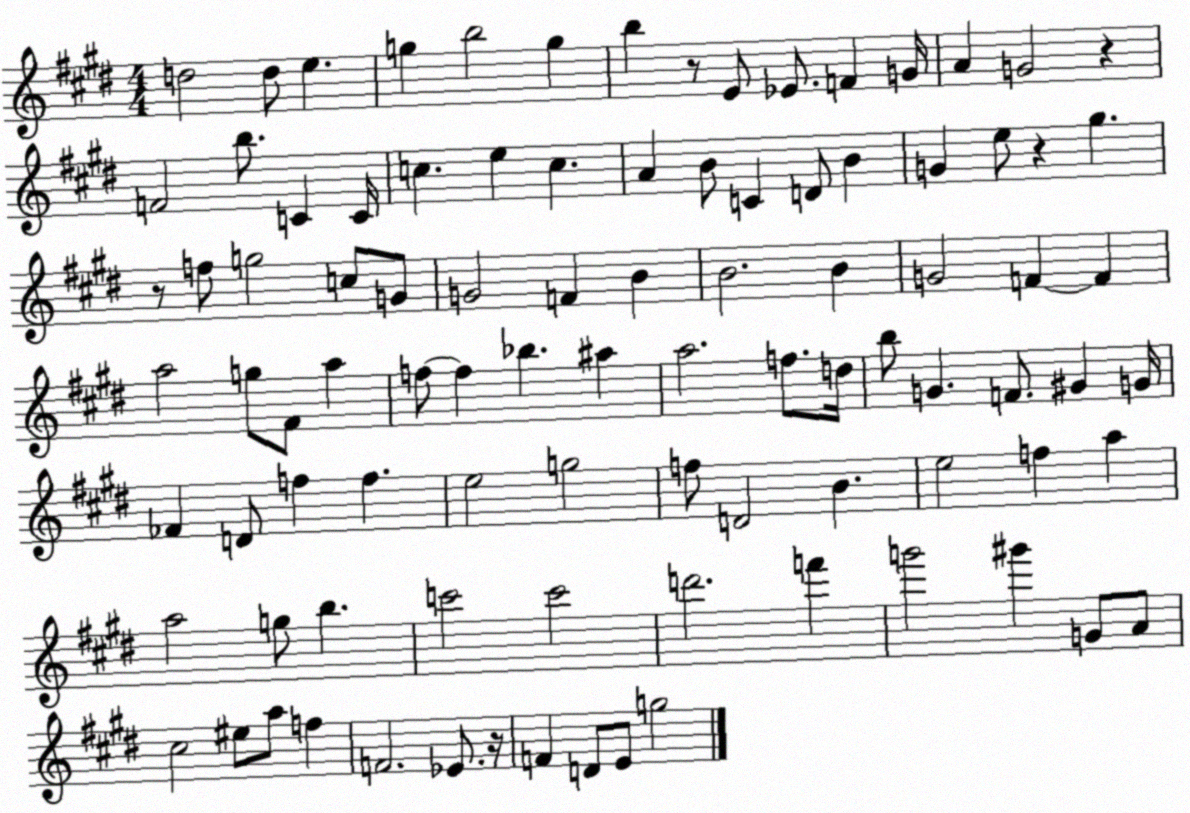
X:1
T:
M:4/4
L:1/8
K:E
=d4 =d e3 | =g2 b4 =g2 | b2 z E _E3/2 =F2 =G/2 | A2 =G4 z2 |
=F4 b3/2 =C2 =C/2 | =c3 e2 =c3 | A2 B =C2 =D B2 | =G2 e z2 ^g3 |
z =f =g4 =c =G | =G4 =F2 B2 | B6 B2 | =G4 =F2- =F2 |
a4 =g F a2 | =f- =f2 _b3 ^a2 | a6 =f3/2 =d/2 | b =G3 =F3/2 ^G2 =G/2 |
_F2 =D =f2 =f3 | e4 =g4 | =f =D4 B3 | e4 =f2 a2 |
a4 =g b3 | =c'4 =c'4 | =d'6 =f'2 | =g'4 ^g'2 =G A |
c4 ^e a =f2 | =F6 _E3/2 z/2 | =F2 =D E =g4 |]